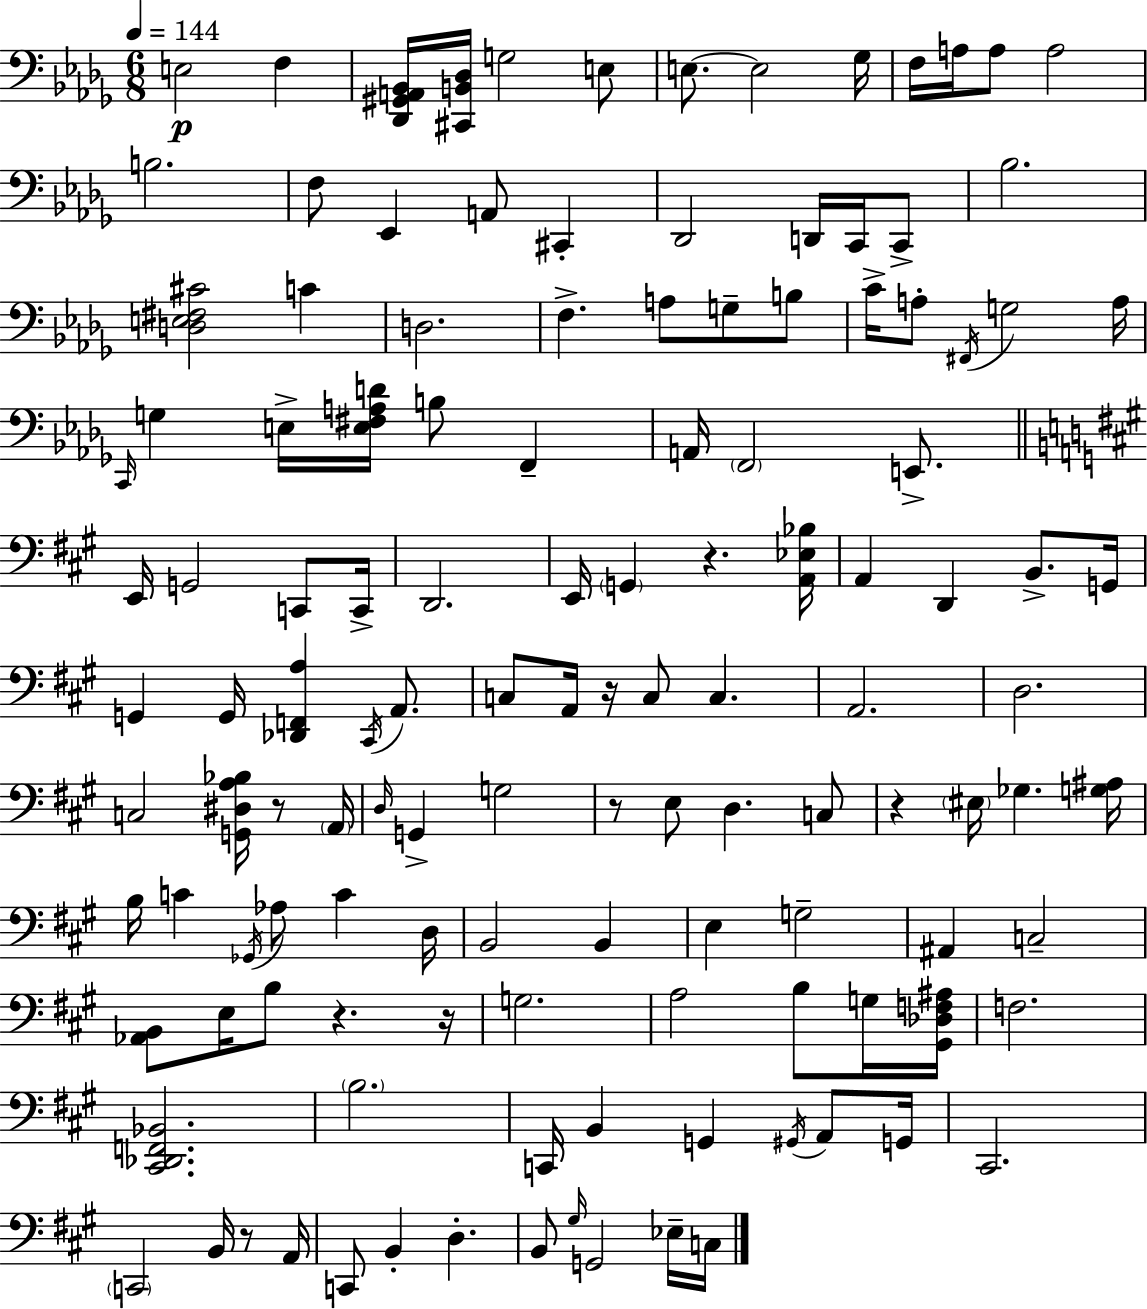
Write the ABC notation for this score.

X:1
T:
M:6/8
L:1/8
Q:1/4=144
K:Bbm clef=bass
!p!=E,4 F,2 | [D,,^G,,=A,,B,,]/2 [^C,,=B,,D,]/2 =G,4 =E, | =E,3/2- =E,4 G,/2 | F,/2 =A,/2 =A, =A,4 |
=B,6 | F, E,,2 =A,, .^C,,2 | D,,4 =D,,/2 C,,/2 !accent!C,, | B,6 |
[=D,=E,^F,^C]4 =C2 | =D,6 | !accent!F,3 =A, !tenuto!=G, =B, | !accent!C/2 .=A, {/^F,,/2} =G,4 =A,/2 |
{C,,/2} =G,2 !accent!=E,/2 [=E,^F,=A,=D]/2 =B, !tenuto!=F,,2 | =A,,/2 F,,4 !accent!=E,,3/2 ||
K:A clef=bass
E,,/2 =G,,4 =C,, !accent!=C,,/2 | D,,6 | E,,/2 =G,,2 z3 [A,,_E,_B,]/2 | A,,2 D,,2 !accent!B,,3/2 =G,,/2 |
=G,,2 =G,,/2 [_D,,=F,,A,]2 {/C,,/2} A,,3/2 | =C, A,,/2 z/2 =C, =C,3 | A,,6 | D,6 |
=C,4 [=G,,^D,A,_B,]/2 z A,,/2 | {D,/2} !accent!=G,,2 =G,4 | z E, D,3 =C, | z2 ^E,/2 _G,3 [=G,^A,]/2 |
B,/2 =C2 {/_G,,/2} _A, =C2 D,/2 | B,,4 B,,2 | E,2 !tenuto!=G,4 | ^A,,2 !tenuto!=C,4 |
[_A,,B,,] E,/2 B, z3 z/2 | =G,6 | A,4 B, =G,/2 [^G,,_D,=F,^A,]/2 | =F,6 |
[C,,_D,,=F,,_B,,]6 | B,6 | =C,,/2 B,,2 =G,,2 {/^G,,/2} A,, =G,,/2 | C,,6 |
=C,,4 B,,/2 z A,,/2 | =C,, .B,,2 .D,3 | B,, {G,/2} =G,,4 !tenuto!_E,/2 =C,/2 |]